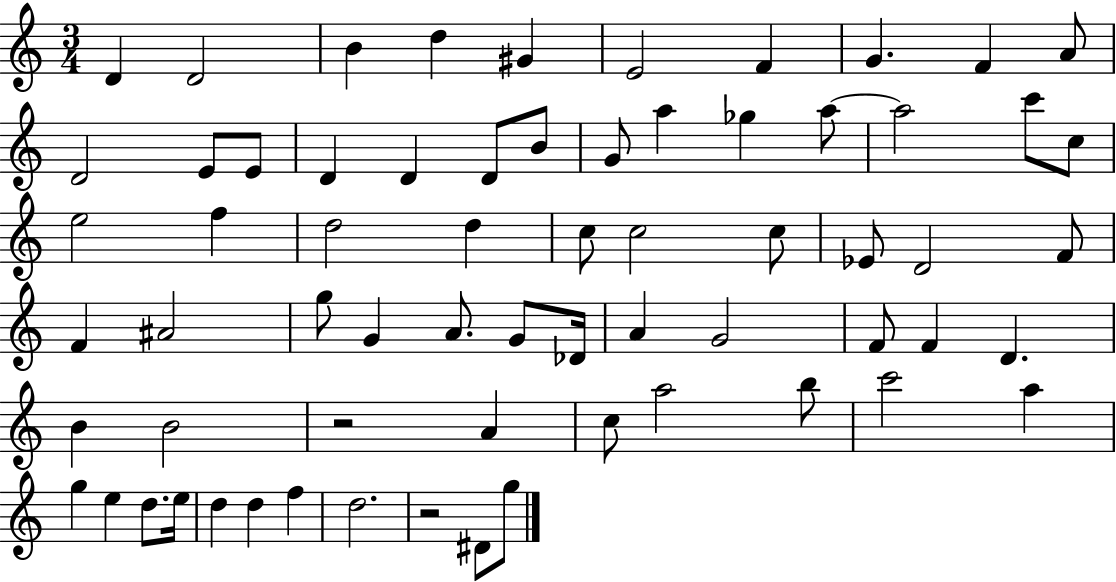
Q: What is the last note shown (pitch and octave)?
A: G5